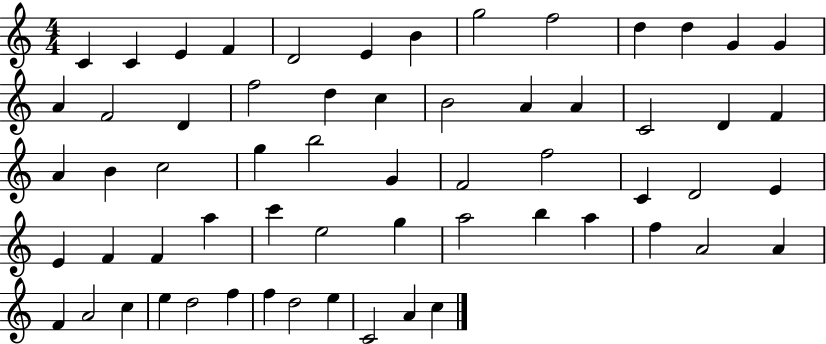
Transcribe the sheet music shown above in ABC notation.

X:1
T:
M:4/4
L:1/8
K:C
C2 C2 E2 F2 | D4 E2 B2 | g4 f4 | d2 d2 G2 G2 |
A2 F4 D2 | f4 d2 c2 | B4 A2 A2 | C4 D2 F2 |
A2 B2 c4 | g2 b4 G2 | F4 f4 | C2 D4 E2 |
E2 F2 F2 a2 | c'2 e4 g2 | a4 b2 a2 | f2 A4 A2 |
F2 A4 c2 | e2 d4 f2 | f2 d4 e2 | C4 A2 c2 |]